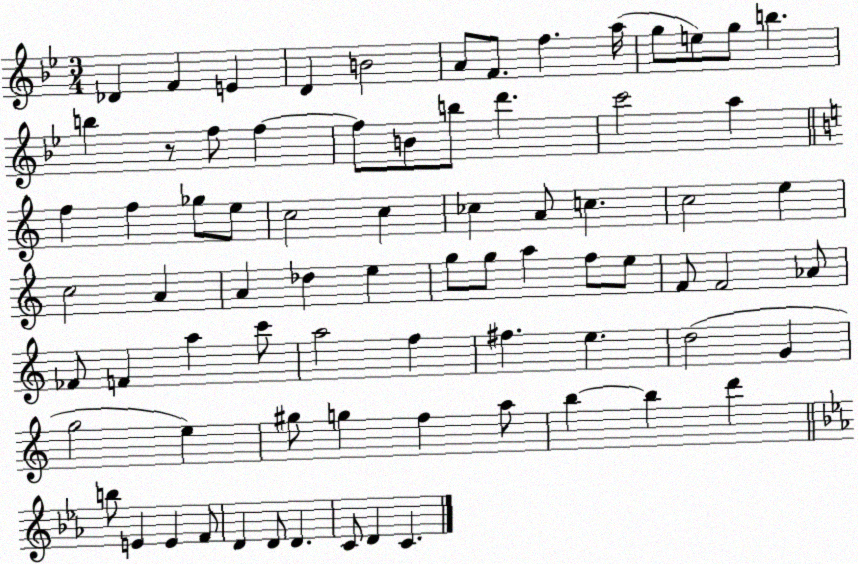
X:1
T:
M:3/4
L:1/8
K:Bb
_D2 F2 =E2 | D2 =B4 | A F3/2 f3 (a/2 | g =e) g =b3 |
=b2 z f f2- | f =B =b d'3 | c'4 a2 ||
K:C
f2 f2 _g e | c4 c2 | _c2 A =c3 | c4 e2 |
c4 A2 | A2 _d2 e2 | g g a2 f e | F F4 _A |
_F =F2 a2 c' | a4 f2 | ^f3 e3 | (d4 G2 |
g4 e2) | ^g =g2 f2 a | b2- b2 d'2 ||
K:Cm
=b =E2 =E2 F | D2 D D3 | C D2 C3 |]